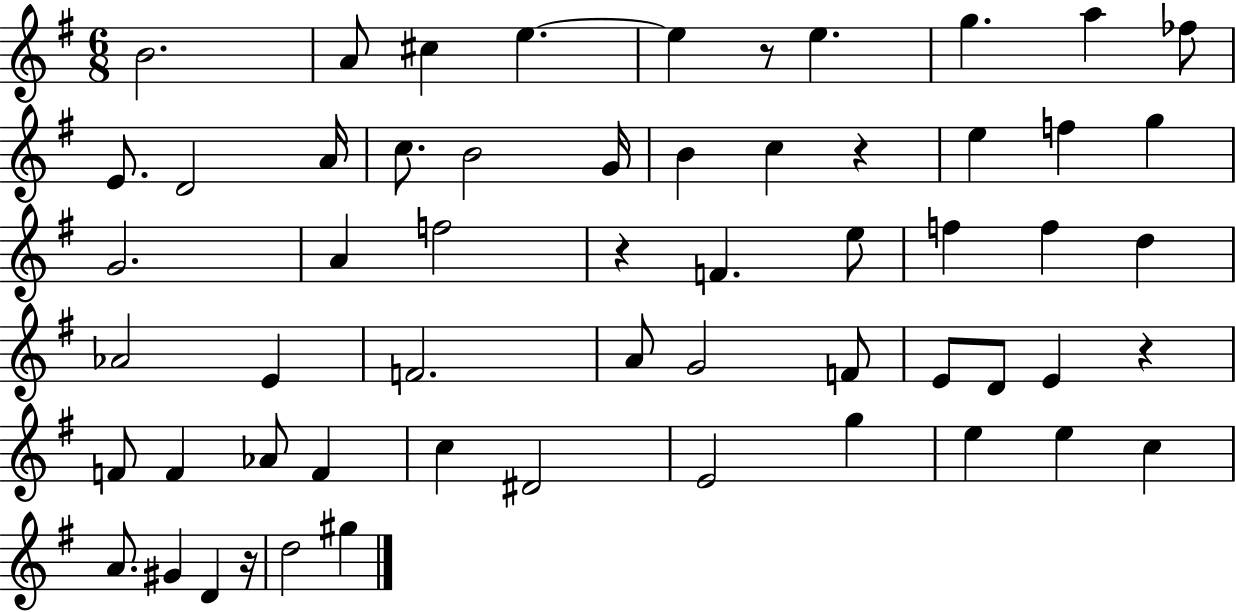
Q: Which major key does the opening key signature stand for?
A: G major